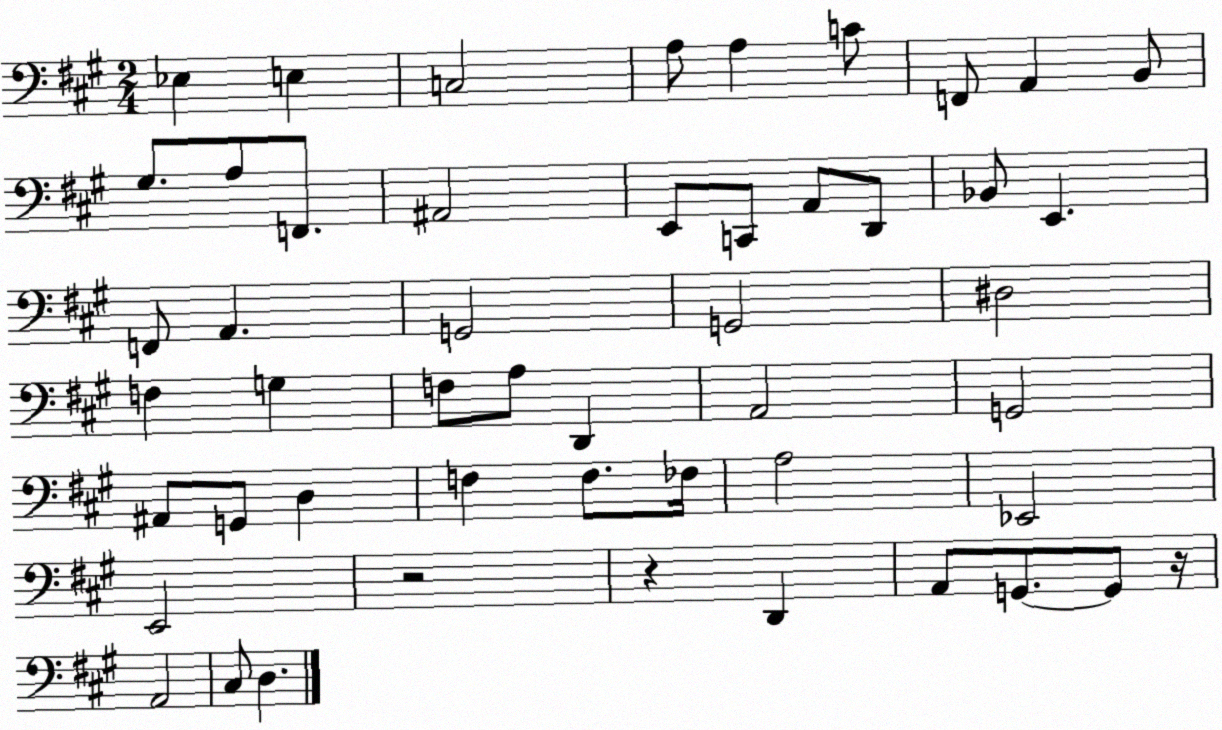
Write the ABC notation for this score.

X:1
T:
M:2/4
L:1/8
K:A clef=bass
_E,2 =E,2 | =C,4 | A, A,2 =C | =F,, A,,2 B,, |
G,3/2 A, =F,,3/2 | ^A,,4 | E,, =C,, A,, D,, | _B,, E,,3 |
=F,, A,,3 | =G,,4 | =G,,4 | ^D,4 |
=F,2 =G,2 | =F, A, D,,2 | A,,4 | =G,,4 |
^A,, =G,, D,2 | =F,2 =F,3/2 _F,/2 | A,4 | _E,,4 |
E,,4 | z4 | z2 D,,2 | A,, =G,,3/2- =G,, z/2 |
A,,4 | C, D,3 |]